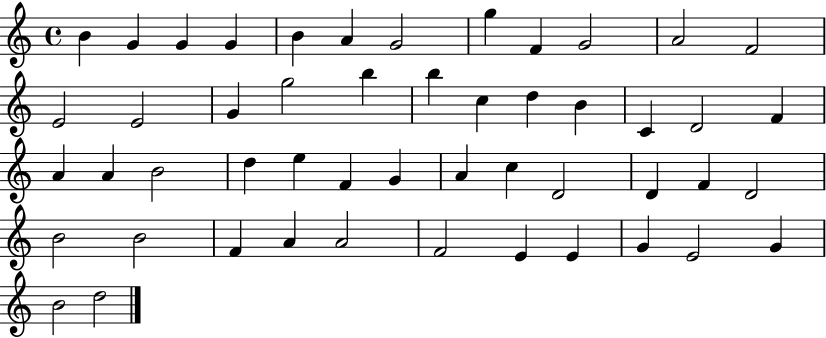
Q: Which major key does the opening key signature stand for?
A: C major